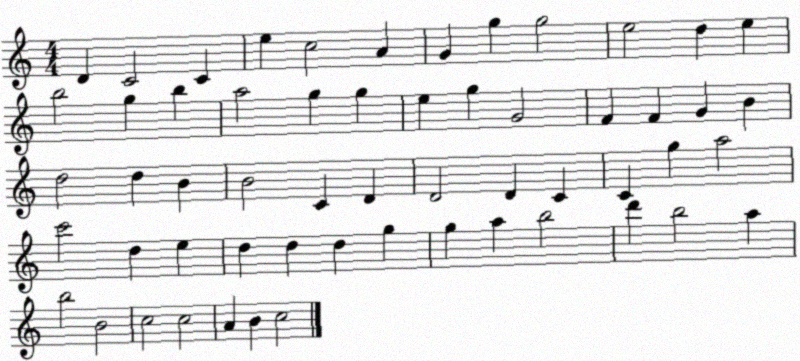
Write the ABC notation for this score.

X:1
T:
M:4/4
L:1/8
K:C
D2 C4 C2 | e2 c4 A2 | G2 g2 g4 | e4 d2 e2 |
b4 g2 b2 | a4 g2 g2 | e2 g2 G4 | F2 F2 G2 B2 |
d4 d2 B2 | B4 C2 D2 | D4 D2 C2 | C2 g2 a4 |
c'4 d2 e2 | d2 d2 d2 g2 | g2 a2 b4 | d'2 b4 a2 |
b4 B4 | c4 c4 | A2 B2 c4 |]